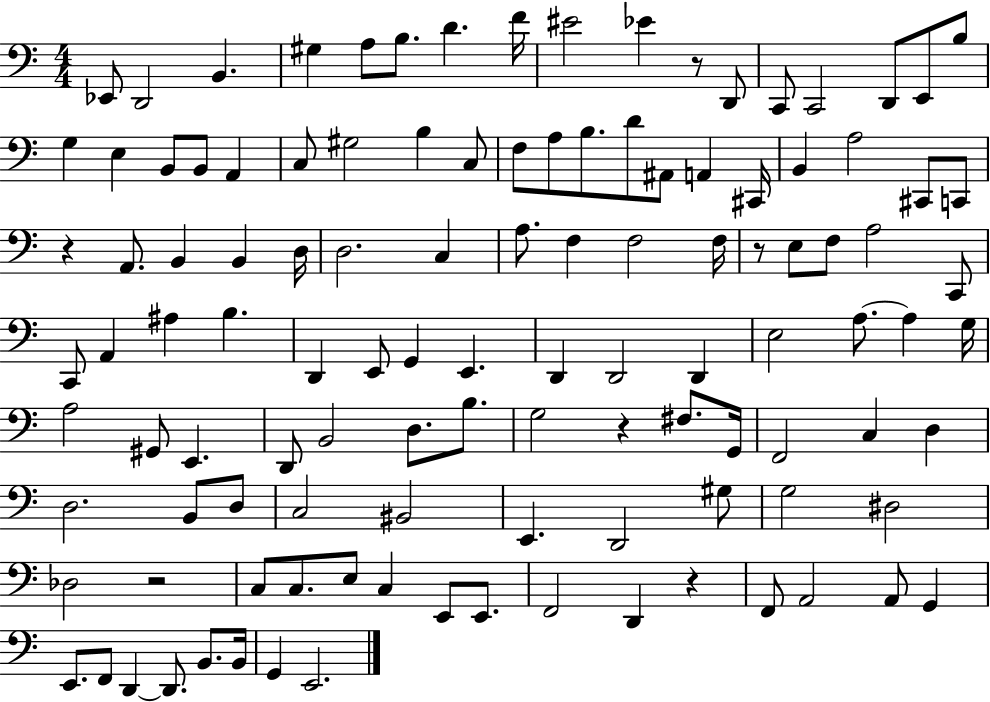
Eb2/e D2/h B2/q. G#3/q A3/e B3/e. D4/q. F4/s E#4/h Eb4/q R/e D2/e C2/e C2/h D2/e E2/e B3/e G3/q E3/q B2/e B2/e A2/q C3/e G#3/h B3/q C3/e F3/e A3/e B3/e. D4/e A#2/e A2/q C#2/s B2/q A3/h C#2/e C2/e R/q A2/e. B2/q B2/q D3/s D3/h. C3/q A3/e. F3/q F3/h F3/s R/e E3/e F3/e A3/h C2/e C2/e A2/q A#3/q B3/q. D2/q E2/e G2/q E2/q. D2/q D2/h D2/q E3/h A3/e. A3/q G3/s A3/h G#2/e E2/q. D2/e B2/h D3/e. B3/e. G3/h R/q F#3/e. G2/s F2/h C3/q D3/q D3/h. B2/e D3/e C3/h B#2/h E2/q. D2/h G#3/e G3/h D#3/h Db3/h R/h C3/e C3/e. E3/e C3/q E2/e E2/e. F2/h D2/q R/q F2/e A2/h A2/e G2/q E2/e. F2/e D2/q D2/e. B2/e. B2/s G2/q E2/h.